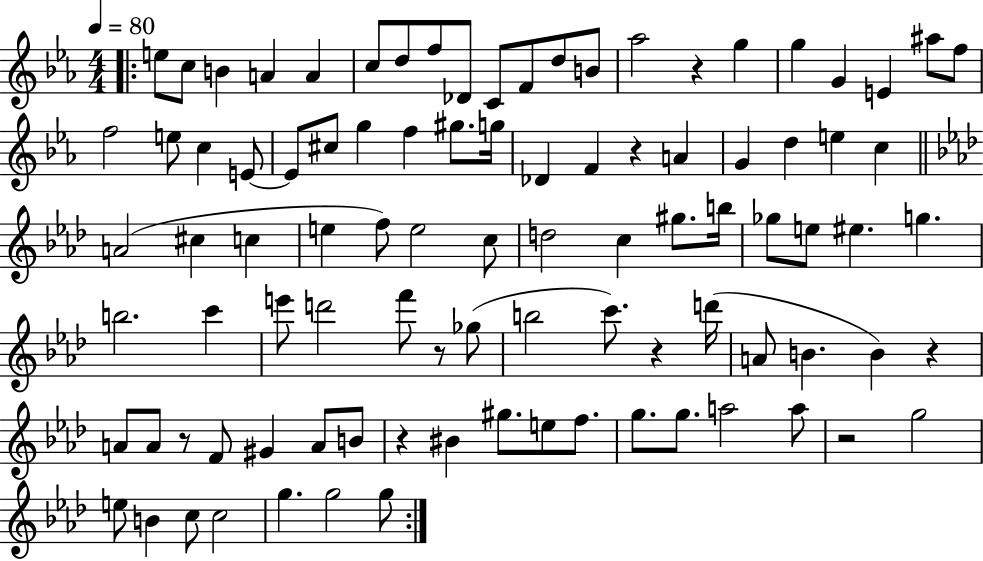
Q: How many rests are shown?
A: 8